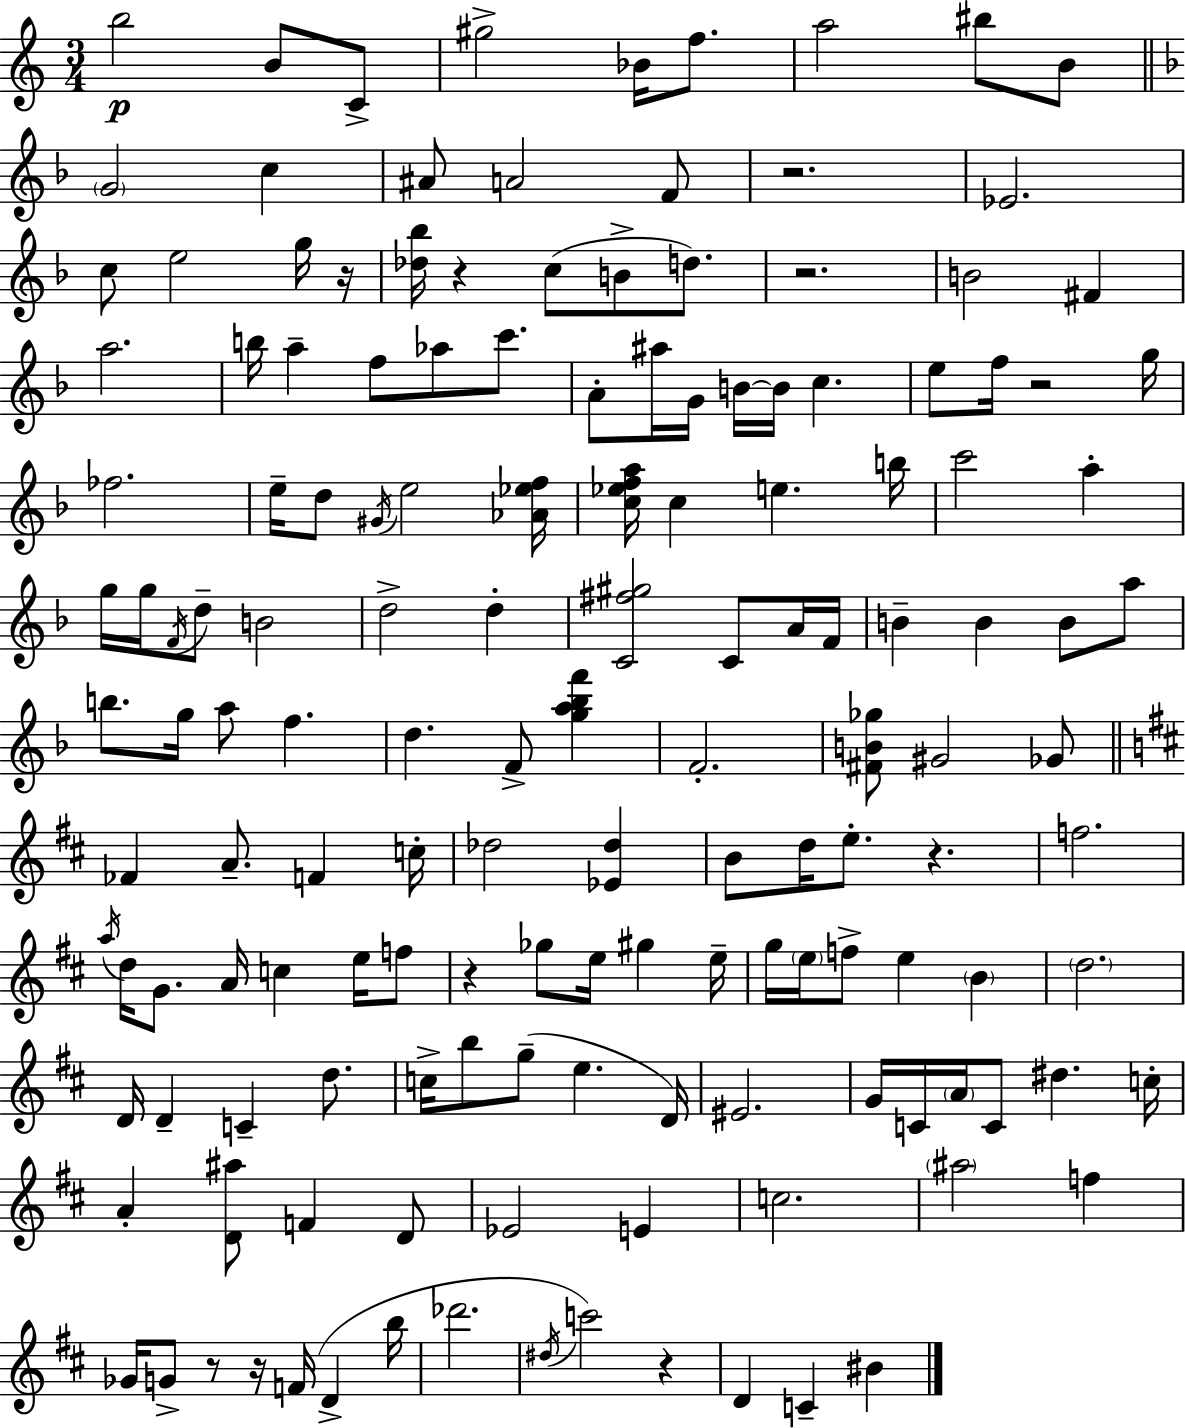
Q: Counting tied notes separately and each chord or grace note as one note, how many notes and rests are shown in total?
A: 150